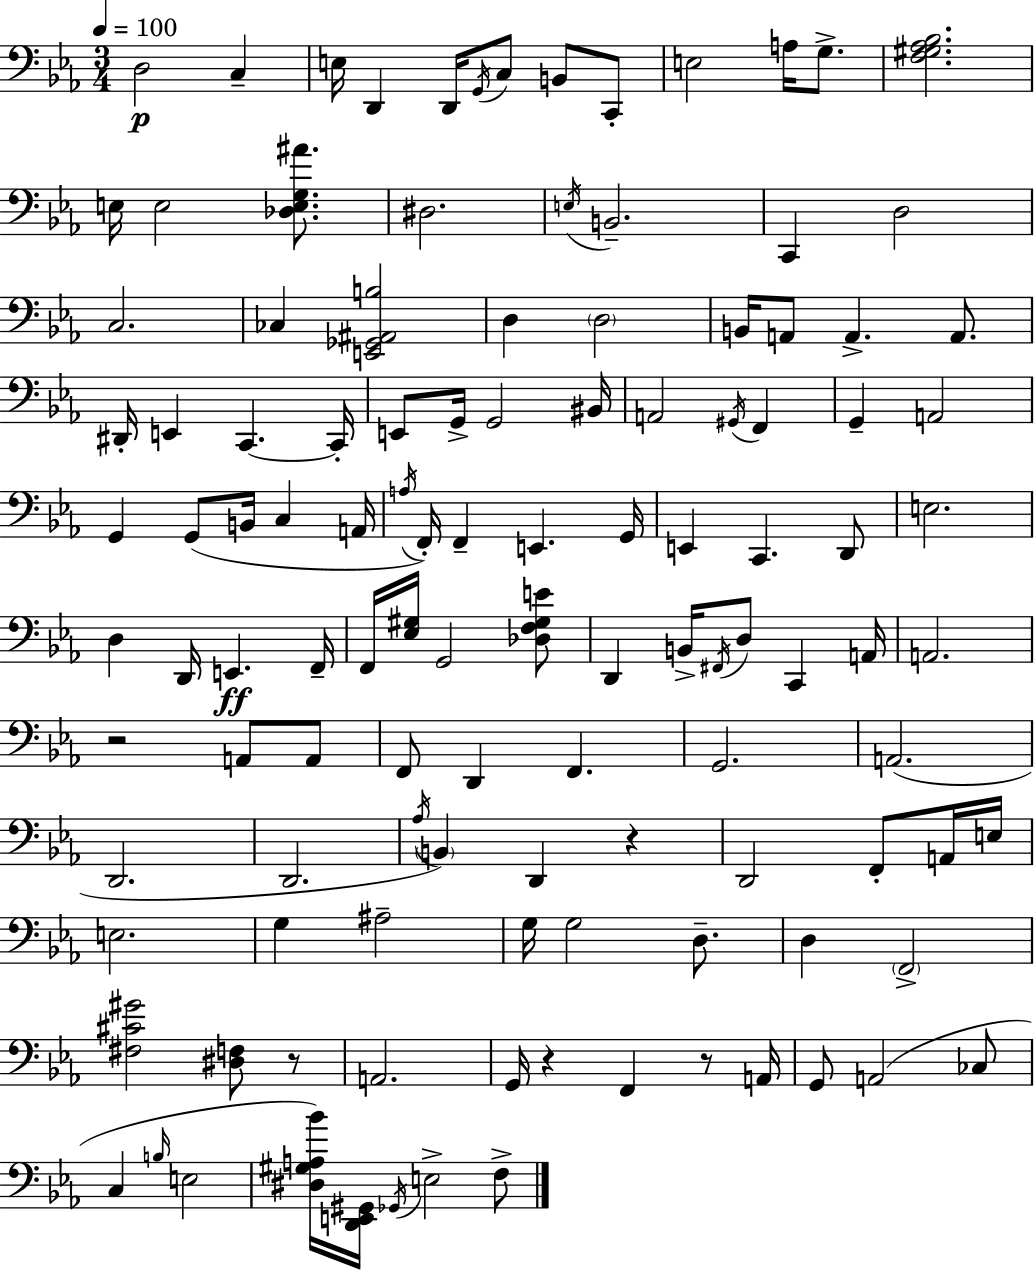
D3/h C3/q E3/s D2/q D2/s {G2/s} C3/e B2/e C2/e E3/h A3/s G3/e. [F3,G#3,Ab3,Bb3]/h. E3/s E3/h [Db3,E3,G3,A#4]/e. D#3/h. {E3/s} B2/h. C2/q D3/h C3/h. Cb3/q [E2,Gb2,A#2,B3]/h D3/q D3/h B2/s A2/e A2/q. A2/e. D#2/s E2/q C2/q. C2/s E2/e G2/s G2/h B#2/s A2/h {G#2/s} F2/q G2/q A2/h G2/q G2/e B2/s C3/q A2/s {A3/s} F2/s F2/q E2/q. G2/s E2/q C2/q. D2/e E3/h. D3/q D2/s E2/q. F2/s F2/s [Eb3,G#3]/s G2/h [Db3,F3,G#3,E4]/e D2/q B2/s {F#2/s} D3/e C2/q A2/s A2/h. R/h A2/e A2/e F2/e D2/q F2/q. G2/h. A2/h. D2/h. D2/h. {Ab3/s} B2/q D2/q R/q D2/h F2/e A2/s E3/s E3/h. G3/q A#3/h G3/s G3/h D3/e. D3/q F2/h [F#3,C#4,G#4]/h [D#3,F3]/e R/e A2/h. G2/s R/q F2/q R/e A2/s G2/e A2/h Cb3/e C3/q {B3/s} E3/h [D#3,G#3,A3,Bb4]/s [D2,E2,G#2]/s {Gb2/s} E3/h F3/e